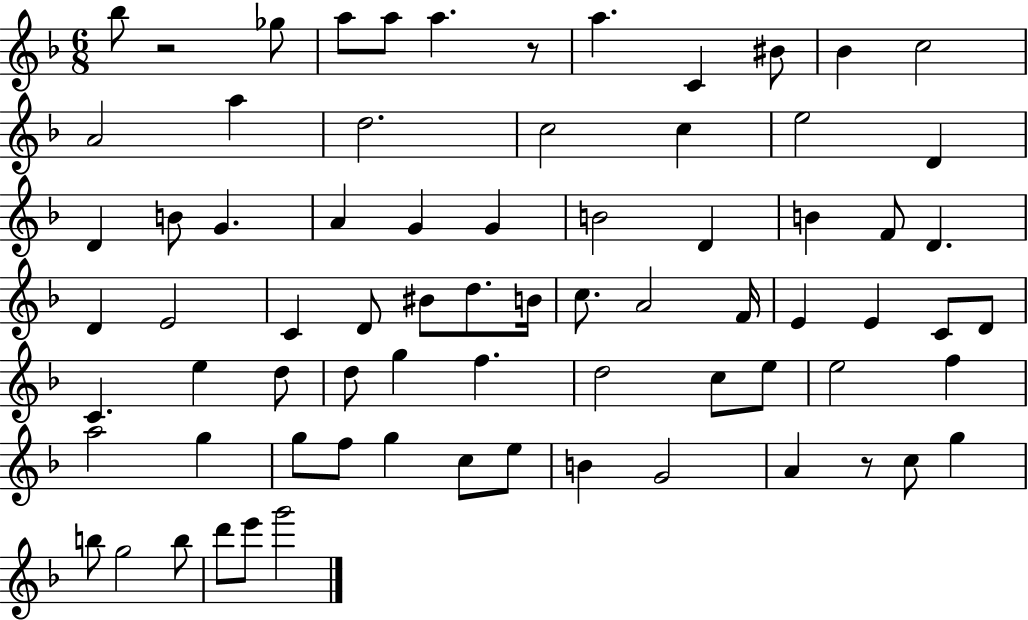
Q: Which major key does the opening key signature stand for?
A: F major